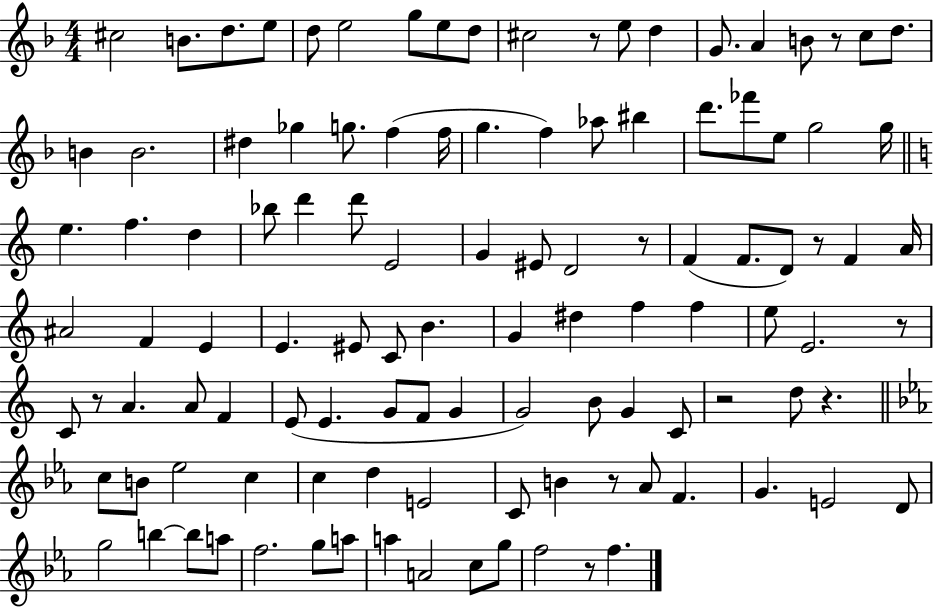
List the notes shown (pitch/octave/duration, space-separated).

C#5/h B4/e. D5/e. E5/e D5/e E5/h G5/e E5/e D5/e C#5/h R/e E5/e D5/q G4/e. A4/q B4/e R/e C5/e D5/e. B4/q B4/h. D#5/q Gb5/q G5/e. F5/q F5/s G5/q. F5/q Ab5/e B#5/q D6/e. Fb6/e E5/e G5/h G5/s E5/q. F5/q. D5/q Bb5/e D6/q D6/e E4/h G4/q E#4/e D4/h R/e F4/q F4/e. D4/e R/e F4/q A4/s A#4/h F4/q E4/q E4/q. E#4/e C4/e B4/q. G4/q D#5/q F5/q F5/q E5/e E4/h. R/e C4/e R/e A4/q. A4/e F4/q E4/e E4/q. G4/e F4/e G4/q G4/h B4/e G4/q C4/e R/h D5/e R/q. C5/e B4/e Eb5/h C5/q C5/q D5/q E4/h C4/e B4/q R/e Ab4/e F4/q. G4/q. E4/h D4/e G5/h B5/q B5/e A5/e F5/h. G5/e A5/e A5/q A4/h C5/e G5/e F5/h R/e F5/q.